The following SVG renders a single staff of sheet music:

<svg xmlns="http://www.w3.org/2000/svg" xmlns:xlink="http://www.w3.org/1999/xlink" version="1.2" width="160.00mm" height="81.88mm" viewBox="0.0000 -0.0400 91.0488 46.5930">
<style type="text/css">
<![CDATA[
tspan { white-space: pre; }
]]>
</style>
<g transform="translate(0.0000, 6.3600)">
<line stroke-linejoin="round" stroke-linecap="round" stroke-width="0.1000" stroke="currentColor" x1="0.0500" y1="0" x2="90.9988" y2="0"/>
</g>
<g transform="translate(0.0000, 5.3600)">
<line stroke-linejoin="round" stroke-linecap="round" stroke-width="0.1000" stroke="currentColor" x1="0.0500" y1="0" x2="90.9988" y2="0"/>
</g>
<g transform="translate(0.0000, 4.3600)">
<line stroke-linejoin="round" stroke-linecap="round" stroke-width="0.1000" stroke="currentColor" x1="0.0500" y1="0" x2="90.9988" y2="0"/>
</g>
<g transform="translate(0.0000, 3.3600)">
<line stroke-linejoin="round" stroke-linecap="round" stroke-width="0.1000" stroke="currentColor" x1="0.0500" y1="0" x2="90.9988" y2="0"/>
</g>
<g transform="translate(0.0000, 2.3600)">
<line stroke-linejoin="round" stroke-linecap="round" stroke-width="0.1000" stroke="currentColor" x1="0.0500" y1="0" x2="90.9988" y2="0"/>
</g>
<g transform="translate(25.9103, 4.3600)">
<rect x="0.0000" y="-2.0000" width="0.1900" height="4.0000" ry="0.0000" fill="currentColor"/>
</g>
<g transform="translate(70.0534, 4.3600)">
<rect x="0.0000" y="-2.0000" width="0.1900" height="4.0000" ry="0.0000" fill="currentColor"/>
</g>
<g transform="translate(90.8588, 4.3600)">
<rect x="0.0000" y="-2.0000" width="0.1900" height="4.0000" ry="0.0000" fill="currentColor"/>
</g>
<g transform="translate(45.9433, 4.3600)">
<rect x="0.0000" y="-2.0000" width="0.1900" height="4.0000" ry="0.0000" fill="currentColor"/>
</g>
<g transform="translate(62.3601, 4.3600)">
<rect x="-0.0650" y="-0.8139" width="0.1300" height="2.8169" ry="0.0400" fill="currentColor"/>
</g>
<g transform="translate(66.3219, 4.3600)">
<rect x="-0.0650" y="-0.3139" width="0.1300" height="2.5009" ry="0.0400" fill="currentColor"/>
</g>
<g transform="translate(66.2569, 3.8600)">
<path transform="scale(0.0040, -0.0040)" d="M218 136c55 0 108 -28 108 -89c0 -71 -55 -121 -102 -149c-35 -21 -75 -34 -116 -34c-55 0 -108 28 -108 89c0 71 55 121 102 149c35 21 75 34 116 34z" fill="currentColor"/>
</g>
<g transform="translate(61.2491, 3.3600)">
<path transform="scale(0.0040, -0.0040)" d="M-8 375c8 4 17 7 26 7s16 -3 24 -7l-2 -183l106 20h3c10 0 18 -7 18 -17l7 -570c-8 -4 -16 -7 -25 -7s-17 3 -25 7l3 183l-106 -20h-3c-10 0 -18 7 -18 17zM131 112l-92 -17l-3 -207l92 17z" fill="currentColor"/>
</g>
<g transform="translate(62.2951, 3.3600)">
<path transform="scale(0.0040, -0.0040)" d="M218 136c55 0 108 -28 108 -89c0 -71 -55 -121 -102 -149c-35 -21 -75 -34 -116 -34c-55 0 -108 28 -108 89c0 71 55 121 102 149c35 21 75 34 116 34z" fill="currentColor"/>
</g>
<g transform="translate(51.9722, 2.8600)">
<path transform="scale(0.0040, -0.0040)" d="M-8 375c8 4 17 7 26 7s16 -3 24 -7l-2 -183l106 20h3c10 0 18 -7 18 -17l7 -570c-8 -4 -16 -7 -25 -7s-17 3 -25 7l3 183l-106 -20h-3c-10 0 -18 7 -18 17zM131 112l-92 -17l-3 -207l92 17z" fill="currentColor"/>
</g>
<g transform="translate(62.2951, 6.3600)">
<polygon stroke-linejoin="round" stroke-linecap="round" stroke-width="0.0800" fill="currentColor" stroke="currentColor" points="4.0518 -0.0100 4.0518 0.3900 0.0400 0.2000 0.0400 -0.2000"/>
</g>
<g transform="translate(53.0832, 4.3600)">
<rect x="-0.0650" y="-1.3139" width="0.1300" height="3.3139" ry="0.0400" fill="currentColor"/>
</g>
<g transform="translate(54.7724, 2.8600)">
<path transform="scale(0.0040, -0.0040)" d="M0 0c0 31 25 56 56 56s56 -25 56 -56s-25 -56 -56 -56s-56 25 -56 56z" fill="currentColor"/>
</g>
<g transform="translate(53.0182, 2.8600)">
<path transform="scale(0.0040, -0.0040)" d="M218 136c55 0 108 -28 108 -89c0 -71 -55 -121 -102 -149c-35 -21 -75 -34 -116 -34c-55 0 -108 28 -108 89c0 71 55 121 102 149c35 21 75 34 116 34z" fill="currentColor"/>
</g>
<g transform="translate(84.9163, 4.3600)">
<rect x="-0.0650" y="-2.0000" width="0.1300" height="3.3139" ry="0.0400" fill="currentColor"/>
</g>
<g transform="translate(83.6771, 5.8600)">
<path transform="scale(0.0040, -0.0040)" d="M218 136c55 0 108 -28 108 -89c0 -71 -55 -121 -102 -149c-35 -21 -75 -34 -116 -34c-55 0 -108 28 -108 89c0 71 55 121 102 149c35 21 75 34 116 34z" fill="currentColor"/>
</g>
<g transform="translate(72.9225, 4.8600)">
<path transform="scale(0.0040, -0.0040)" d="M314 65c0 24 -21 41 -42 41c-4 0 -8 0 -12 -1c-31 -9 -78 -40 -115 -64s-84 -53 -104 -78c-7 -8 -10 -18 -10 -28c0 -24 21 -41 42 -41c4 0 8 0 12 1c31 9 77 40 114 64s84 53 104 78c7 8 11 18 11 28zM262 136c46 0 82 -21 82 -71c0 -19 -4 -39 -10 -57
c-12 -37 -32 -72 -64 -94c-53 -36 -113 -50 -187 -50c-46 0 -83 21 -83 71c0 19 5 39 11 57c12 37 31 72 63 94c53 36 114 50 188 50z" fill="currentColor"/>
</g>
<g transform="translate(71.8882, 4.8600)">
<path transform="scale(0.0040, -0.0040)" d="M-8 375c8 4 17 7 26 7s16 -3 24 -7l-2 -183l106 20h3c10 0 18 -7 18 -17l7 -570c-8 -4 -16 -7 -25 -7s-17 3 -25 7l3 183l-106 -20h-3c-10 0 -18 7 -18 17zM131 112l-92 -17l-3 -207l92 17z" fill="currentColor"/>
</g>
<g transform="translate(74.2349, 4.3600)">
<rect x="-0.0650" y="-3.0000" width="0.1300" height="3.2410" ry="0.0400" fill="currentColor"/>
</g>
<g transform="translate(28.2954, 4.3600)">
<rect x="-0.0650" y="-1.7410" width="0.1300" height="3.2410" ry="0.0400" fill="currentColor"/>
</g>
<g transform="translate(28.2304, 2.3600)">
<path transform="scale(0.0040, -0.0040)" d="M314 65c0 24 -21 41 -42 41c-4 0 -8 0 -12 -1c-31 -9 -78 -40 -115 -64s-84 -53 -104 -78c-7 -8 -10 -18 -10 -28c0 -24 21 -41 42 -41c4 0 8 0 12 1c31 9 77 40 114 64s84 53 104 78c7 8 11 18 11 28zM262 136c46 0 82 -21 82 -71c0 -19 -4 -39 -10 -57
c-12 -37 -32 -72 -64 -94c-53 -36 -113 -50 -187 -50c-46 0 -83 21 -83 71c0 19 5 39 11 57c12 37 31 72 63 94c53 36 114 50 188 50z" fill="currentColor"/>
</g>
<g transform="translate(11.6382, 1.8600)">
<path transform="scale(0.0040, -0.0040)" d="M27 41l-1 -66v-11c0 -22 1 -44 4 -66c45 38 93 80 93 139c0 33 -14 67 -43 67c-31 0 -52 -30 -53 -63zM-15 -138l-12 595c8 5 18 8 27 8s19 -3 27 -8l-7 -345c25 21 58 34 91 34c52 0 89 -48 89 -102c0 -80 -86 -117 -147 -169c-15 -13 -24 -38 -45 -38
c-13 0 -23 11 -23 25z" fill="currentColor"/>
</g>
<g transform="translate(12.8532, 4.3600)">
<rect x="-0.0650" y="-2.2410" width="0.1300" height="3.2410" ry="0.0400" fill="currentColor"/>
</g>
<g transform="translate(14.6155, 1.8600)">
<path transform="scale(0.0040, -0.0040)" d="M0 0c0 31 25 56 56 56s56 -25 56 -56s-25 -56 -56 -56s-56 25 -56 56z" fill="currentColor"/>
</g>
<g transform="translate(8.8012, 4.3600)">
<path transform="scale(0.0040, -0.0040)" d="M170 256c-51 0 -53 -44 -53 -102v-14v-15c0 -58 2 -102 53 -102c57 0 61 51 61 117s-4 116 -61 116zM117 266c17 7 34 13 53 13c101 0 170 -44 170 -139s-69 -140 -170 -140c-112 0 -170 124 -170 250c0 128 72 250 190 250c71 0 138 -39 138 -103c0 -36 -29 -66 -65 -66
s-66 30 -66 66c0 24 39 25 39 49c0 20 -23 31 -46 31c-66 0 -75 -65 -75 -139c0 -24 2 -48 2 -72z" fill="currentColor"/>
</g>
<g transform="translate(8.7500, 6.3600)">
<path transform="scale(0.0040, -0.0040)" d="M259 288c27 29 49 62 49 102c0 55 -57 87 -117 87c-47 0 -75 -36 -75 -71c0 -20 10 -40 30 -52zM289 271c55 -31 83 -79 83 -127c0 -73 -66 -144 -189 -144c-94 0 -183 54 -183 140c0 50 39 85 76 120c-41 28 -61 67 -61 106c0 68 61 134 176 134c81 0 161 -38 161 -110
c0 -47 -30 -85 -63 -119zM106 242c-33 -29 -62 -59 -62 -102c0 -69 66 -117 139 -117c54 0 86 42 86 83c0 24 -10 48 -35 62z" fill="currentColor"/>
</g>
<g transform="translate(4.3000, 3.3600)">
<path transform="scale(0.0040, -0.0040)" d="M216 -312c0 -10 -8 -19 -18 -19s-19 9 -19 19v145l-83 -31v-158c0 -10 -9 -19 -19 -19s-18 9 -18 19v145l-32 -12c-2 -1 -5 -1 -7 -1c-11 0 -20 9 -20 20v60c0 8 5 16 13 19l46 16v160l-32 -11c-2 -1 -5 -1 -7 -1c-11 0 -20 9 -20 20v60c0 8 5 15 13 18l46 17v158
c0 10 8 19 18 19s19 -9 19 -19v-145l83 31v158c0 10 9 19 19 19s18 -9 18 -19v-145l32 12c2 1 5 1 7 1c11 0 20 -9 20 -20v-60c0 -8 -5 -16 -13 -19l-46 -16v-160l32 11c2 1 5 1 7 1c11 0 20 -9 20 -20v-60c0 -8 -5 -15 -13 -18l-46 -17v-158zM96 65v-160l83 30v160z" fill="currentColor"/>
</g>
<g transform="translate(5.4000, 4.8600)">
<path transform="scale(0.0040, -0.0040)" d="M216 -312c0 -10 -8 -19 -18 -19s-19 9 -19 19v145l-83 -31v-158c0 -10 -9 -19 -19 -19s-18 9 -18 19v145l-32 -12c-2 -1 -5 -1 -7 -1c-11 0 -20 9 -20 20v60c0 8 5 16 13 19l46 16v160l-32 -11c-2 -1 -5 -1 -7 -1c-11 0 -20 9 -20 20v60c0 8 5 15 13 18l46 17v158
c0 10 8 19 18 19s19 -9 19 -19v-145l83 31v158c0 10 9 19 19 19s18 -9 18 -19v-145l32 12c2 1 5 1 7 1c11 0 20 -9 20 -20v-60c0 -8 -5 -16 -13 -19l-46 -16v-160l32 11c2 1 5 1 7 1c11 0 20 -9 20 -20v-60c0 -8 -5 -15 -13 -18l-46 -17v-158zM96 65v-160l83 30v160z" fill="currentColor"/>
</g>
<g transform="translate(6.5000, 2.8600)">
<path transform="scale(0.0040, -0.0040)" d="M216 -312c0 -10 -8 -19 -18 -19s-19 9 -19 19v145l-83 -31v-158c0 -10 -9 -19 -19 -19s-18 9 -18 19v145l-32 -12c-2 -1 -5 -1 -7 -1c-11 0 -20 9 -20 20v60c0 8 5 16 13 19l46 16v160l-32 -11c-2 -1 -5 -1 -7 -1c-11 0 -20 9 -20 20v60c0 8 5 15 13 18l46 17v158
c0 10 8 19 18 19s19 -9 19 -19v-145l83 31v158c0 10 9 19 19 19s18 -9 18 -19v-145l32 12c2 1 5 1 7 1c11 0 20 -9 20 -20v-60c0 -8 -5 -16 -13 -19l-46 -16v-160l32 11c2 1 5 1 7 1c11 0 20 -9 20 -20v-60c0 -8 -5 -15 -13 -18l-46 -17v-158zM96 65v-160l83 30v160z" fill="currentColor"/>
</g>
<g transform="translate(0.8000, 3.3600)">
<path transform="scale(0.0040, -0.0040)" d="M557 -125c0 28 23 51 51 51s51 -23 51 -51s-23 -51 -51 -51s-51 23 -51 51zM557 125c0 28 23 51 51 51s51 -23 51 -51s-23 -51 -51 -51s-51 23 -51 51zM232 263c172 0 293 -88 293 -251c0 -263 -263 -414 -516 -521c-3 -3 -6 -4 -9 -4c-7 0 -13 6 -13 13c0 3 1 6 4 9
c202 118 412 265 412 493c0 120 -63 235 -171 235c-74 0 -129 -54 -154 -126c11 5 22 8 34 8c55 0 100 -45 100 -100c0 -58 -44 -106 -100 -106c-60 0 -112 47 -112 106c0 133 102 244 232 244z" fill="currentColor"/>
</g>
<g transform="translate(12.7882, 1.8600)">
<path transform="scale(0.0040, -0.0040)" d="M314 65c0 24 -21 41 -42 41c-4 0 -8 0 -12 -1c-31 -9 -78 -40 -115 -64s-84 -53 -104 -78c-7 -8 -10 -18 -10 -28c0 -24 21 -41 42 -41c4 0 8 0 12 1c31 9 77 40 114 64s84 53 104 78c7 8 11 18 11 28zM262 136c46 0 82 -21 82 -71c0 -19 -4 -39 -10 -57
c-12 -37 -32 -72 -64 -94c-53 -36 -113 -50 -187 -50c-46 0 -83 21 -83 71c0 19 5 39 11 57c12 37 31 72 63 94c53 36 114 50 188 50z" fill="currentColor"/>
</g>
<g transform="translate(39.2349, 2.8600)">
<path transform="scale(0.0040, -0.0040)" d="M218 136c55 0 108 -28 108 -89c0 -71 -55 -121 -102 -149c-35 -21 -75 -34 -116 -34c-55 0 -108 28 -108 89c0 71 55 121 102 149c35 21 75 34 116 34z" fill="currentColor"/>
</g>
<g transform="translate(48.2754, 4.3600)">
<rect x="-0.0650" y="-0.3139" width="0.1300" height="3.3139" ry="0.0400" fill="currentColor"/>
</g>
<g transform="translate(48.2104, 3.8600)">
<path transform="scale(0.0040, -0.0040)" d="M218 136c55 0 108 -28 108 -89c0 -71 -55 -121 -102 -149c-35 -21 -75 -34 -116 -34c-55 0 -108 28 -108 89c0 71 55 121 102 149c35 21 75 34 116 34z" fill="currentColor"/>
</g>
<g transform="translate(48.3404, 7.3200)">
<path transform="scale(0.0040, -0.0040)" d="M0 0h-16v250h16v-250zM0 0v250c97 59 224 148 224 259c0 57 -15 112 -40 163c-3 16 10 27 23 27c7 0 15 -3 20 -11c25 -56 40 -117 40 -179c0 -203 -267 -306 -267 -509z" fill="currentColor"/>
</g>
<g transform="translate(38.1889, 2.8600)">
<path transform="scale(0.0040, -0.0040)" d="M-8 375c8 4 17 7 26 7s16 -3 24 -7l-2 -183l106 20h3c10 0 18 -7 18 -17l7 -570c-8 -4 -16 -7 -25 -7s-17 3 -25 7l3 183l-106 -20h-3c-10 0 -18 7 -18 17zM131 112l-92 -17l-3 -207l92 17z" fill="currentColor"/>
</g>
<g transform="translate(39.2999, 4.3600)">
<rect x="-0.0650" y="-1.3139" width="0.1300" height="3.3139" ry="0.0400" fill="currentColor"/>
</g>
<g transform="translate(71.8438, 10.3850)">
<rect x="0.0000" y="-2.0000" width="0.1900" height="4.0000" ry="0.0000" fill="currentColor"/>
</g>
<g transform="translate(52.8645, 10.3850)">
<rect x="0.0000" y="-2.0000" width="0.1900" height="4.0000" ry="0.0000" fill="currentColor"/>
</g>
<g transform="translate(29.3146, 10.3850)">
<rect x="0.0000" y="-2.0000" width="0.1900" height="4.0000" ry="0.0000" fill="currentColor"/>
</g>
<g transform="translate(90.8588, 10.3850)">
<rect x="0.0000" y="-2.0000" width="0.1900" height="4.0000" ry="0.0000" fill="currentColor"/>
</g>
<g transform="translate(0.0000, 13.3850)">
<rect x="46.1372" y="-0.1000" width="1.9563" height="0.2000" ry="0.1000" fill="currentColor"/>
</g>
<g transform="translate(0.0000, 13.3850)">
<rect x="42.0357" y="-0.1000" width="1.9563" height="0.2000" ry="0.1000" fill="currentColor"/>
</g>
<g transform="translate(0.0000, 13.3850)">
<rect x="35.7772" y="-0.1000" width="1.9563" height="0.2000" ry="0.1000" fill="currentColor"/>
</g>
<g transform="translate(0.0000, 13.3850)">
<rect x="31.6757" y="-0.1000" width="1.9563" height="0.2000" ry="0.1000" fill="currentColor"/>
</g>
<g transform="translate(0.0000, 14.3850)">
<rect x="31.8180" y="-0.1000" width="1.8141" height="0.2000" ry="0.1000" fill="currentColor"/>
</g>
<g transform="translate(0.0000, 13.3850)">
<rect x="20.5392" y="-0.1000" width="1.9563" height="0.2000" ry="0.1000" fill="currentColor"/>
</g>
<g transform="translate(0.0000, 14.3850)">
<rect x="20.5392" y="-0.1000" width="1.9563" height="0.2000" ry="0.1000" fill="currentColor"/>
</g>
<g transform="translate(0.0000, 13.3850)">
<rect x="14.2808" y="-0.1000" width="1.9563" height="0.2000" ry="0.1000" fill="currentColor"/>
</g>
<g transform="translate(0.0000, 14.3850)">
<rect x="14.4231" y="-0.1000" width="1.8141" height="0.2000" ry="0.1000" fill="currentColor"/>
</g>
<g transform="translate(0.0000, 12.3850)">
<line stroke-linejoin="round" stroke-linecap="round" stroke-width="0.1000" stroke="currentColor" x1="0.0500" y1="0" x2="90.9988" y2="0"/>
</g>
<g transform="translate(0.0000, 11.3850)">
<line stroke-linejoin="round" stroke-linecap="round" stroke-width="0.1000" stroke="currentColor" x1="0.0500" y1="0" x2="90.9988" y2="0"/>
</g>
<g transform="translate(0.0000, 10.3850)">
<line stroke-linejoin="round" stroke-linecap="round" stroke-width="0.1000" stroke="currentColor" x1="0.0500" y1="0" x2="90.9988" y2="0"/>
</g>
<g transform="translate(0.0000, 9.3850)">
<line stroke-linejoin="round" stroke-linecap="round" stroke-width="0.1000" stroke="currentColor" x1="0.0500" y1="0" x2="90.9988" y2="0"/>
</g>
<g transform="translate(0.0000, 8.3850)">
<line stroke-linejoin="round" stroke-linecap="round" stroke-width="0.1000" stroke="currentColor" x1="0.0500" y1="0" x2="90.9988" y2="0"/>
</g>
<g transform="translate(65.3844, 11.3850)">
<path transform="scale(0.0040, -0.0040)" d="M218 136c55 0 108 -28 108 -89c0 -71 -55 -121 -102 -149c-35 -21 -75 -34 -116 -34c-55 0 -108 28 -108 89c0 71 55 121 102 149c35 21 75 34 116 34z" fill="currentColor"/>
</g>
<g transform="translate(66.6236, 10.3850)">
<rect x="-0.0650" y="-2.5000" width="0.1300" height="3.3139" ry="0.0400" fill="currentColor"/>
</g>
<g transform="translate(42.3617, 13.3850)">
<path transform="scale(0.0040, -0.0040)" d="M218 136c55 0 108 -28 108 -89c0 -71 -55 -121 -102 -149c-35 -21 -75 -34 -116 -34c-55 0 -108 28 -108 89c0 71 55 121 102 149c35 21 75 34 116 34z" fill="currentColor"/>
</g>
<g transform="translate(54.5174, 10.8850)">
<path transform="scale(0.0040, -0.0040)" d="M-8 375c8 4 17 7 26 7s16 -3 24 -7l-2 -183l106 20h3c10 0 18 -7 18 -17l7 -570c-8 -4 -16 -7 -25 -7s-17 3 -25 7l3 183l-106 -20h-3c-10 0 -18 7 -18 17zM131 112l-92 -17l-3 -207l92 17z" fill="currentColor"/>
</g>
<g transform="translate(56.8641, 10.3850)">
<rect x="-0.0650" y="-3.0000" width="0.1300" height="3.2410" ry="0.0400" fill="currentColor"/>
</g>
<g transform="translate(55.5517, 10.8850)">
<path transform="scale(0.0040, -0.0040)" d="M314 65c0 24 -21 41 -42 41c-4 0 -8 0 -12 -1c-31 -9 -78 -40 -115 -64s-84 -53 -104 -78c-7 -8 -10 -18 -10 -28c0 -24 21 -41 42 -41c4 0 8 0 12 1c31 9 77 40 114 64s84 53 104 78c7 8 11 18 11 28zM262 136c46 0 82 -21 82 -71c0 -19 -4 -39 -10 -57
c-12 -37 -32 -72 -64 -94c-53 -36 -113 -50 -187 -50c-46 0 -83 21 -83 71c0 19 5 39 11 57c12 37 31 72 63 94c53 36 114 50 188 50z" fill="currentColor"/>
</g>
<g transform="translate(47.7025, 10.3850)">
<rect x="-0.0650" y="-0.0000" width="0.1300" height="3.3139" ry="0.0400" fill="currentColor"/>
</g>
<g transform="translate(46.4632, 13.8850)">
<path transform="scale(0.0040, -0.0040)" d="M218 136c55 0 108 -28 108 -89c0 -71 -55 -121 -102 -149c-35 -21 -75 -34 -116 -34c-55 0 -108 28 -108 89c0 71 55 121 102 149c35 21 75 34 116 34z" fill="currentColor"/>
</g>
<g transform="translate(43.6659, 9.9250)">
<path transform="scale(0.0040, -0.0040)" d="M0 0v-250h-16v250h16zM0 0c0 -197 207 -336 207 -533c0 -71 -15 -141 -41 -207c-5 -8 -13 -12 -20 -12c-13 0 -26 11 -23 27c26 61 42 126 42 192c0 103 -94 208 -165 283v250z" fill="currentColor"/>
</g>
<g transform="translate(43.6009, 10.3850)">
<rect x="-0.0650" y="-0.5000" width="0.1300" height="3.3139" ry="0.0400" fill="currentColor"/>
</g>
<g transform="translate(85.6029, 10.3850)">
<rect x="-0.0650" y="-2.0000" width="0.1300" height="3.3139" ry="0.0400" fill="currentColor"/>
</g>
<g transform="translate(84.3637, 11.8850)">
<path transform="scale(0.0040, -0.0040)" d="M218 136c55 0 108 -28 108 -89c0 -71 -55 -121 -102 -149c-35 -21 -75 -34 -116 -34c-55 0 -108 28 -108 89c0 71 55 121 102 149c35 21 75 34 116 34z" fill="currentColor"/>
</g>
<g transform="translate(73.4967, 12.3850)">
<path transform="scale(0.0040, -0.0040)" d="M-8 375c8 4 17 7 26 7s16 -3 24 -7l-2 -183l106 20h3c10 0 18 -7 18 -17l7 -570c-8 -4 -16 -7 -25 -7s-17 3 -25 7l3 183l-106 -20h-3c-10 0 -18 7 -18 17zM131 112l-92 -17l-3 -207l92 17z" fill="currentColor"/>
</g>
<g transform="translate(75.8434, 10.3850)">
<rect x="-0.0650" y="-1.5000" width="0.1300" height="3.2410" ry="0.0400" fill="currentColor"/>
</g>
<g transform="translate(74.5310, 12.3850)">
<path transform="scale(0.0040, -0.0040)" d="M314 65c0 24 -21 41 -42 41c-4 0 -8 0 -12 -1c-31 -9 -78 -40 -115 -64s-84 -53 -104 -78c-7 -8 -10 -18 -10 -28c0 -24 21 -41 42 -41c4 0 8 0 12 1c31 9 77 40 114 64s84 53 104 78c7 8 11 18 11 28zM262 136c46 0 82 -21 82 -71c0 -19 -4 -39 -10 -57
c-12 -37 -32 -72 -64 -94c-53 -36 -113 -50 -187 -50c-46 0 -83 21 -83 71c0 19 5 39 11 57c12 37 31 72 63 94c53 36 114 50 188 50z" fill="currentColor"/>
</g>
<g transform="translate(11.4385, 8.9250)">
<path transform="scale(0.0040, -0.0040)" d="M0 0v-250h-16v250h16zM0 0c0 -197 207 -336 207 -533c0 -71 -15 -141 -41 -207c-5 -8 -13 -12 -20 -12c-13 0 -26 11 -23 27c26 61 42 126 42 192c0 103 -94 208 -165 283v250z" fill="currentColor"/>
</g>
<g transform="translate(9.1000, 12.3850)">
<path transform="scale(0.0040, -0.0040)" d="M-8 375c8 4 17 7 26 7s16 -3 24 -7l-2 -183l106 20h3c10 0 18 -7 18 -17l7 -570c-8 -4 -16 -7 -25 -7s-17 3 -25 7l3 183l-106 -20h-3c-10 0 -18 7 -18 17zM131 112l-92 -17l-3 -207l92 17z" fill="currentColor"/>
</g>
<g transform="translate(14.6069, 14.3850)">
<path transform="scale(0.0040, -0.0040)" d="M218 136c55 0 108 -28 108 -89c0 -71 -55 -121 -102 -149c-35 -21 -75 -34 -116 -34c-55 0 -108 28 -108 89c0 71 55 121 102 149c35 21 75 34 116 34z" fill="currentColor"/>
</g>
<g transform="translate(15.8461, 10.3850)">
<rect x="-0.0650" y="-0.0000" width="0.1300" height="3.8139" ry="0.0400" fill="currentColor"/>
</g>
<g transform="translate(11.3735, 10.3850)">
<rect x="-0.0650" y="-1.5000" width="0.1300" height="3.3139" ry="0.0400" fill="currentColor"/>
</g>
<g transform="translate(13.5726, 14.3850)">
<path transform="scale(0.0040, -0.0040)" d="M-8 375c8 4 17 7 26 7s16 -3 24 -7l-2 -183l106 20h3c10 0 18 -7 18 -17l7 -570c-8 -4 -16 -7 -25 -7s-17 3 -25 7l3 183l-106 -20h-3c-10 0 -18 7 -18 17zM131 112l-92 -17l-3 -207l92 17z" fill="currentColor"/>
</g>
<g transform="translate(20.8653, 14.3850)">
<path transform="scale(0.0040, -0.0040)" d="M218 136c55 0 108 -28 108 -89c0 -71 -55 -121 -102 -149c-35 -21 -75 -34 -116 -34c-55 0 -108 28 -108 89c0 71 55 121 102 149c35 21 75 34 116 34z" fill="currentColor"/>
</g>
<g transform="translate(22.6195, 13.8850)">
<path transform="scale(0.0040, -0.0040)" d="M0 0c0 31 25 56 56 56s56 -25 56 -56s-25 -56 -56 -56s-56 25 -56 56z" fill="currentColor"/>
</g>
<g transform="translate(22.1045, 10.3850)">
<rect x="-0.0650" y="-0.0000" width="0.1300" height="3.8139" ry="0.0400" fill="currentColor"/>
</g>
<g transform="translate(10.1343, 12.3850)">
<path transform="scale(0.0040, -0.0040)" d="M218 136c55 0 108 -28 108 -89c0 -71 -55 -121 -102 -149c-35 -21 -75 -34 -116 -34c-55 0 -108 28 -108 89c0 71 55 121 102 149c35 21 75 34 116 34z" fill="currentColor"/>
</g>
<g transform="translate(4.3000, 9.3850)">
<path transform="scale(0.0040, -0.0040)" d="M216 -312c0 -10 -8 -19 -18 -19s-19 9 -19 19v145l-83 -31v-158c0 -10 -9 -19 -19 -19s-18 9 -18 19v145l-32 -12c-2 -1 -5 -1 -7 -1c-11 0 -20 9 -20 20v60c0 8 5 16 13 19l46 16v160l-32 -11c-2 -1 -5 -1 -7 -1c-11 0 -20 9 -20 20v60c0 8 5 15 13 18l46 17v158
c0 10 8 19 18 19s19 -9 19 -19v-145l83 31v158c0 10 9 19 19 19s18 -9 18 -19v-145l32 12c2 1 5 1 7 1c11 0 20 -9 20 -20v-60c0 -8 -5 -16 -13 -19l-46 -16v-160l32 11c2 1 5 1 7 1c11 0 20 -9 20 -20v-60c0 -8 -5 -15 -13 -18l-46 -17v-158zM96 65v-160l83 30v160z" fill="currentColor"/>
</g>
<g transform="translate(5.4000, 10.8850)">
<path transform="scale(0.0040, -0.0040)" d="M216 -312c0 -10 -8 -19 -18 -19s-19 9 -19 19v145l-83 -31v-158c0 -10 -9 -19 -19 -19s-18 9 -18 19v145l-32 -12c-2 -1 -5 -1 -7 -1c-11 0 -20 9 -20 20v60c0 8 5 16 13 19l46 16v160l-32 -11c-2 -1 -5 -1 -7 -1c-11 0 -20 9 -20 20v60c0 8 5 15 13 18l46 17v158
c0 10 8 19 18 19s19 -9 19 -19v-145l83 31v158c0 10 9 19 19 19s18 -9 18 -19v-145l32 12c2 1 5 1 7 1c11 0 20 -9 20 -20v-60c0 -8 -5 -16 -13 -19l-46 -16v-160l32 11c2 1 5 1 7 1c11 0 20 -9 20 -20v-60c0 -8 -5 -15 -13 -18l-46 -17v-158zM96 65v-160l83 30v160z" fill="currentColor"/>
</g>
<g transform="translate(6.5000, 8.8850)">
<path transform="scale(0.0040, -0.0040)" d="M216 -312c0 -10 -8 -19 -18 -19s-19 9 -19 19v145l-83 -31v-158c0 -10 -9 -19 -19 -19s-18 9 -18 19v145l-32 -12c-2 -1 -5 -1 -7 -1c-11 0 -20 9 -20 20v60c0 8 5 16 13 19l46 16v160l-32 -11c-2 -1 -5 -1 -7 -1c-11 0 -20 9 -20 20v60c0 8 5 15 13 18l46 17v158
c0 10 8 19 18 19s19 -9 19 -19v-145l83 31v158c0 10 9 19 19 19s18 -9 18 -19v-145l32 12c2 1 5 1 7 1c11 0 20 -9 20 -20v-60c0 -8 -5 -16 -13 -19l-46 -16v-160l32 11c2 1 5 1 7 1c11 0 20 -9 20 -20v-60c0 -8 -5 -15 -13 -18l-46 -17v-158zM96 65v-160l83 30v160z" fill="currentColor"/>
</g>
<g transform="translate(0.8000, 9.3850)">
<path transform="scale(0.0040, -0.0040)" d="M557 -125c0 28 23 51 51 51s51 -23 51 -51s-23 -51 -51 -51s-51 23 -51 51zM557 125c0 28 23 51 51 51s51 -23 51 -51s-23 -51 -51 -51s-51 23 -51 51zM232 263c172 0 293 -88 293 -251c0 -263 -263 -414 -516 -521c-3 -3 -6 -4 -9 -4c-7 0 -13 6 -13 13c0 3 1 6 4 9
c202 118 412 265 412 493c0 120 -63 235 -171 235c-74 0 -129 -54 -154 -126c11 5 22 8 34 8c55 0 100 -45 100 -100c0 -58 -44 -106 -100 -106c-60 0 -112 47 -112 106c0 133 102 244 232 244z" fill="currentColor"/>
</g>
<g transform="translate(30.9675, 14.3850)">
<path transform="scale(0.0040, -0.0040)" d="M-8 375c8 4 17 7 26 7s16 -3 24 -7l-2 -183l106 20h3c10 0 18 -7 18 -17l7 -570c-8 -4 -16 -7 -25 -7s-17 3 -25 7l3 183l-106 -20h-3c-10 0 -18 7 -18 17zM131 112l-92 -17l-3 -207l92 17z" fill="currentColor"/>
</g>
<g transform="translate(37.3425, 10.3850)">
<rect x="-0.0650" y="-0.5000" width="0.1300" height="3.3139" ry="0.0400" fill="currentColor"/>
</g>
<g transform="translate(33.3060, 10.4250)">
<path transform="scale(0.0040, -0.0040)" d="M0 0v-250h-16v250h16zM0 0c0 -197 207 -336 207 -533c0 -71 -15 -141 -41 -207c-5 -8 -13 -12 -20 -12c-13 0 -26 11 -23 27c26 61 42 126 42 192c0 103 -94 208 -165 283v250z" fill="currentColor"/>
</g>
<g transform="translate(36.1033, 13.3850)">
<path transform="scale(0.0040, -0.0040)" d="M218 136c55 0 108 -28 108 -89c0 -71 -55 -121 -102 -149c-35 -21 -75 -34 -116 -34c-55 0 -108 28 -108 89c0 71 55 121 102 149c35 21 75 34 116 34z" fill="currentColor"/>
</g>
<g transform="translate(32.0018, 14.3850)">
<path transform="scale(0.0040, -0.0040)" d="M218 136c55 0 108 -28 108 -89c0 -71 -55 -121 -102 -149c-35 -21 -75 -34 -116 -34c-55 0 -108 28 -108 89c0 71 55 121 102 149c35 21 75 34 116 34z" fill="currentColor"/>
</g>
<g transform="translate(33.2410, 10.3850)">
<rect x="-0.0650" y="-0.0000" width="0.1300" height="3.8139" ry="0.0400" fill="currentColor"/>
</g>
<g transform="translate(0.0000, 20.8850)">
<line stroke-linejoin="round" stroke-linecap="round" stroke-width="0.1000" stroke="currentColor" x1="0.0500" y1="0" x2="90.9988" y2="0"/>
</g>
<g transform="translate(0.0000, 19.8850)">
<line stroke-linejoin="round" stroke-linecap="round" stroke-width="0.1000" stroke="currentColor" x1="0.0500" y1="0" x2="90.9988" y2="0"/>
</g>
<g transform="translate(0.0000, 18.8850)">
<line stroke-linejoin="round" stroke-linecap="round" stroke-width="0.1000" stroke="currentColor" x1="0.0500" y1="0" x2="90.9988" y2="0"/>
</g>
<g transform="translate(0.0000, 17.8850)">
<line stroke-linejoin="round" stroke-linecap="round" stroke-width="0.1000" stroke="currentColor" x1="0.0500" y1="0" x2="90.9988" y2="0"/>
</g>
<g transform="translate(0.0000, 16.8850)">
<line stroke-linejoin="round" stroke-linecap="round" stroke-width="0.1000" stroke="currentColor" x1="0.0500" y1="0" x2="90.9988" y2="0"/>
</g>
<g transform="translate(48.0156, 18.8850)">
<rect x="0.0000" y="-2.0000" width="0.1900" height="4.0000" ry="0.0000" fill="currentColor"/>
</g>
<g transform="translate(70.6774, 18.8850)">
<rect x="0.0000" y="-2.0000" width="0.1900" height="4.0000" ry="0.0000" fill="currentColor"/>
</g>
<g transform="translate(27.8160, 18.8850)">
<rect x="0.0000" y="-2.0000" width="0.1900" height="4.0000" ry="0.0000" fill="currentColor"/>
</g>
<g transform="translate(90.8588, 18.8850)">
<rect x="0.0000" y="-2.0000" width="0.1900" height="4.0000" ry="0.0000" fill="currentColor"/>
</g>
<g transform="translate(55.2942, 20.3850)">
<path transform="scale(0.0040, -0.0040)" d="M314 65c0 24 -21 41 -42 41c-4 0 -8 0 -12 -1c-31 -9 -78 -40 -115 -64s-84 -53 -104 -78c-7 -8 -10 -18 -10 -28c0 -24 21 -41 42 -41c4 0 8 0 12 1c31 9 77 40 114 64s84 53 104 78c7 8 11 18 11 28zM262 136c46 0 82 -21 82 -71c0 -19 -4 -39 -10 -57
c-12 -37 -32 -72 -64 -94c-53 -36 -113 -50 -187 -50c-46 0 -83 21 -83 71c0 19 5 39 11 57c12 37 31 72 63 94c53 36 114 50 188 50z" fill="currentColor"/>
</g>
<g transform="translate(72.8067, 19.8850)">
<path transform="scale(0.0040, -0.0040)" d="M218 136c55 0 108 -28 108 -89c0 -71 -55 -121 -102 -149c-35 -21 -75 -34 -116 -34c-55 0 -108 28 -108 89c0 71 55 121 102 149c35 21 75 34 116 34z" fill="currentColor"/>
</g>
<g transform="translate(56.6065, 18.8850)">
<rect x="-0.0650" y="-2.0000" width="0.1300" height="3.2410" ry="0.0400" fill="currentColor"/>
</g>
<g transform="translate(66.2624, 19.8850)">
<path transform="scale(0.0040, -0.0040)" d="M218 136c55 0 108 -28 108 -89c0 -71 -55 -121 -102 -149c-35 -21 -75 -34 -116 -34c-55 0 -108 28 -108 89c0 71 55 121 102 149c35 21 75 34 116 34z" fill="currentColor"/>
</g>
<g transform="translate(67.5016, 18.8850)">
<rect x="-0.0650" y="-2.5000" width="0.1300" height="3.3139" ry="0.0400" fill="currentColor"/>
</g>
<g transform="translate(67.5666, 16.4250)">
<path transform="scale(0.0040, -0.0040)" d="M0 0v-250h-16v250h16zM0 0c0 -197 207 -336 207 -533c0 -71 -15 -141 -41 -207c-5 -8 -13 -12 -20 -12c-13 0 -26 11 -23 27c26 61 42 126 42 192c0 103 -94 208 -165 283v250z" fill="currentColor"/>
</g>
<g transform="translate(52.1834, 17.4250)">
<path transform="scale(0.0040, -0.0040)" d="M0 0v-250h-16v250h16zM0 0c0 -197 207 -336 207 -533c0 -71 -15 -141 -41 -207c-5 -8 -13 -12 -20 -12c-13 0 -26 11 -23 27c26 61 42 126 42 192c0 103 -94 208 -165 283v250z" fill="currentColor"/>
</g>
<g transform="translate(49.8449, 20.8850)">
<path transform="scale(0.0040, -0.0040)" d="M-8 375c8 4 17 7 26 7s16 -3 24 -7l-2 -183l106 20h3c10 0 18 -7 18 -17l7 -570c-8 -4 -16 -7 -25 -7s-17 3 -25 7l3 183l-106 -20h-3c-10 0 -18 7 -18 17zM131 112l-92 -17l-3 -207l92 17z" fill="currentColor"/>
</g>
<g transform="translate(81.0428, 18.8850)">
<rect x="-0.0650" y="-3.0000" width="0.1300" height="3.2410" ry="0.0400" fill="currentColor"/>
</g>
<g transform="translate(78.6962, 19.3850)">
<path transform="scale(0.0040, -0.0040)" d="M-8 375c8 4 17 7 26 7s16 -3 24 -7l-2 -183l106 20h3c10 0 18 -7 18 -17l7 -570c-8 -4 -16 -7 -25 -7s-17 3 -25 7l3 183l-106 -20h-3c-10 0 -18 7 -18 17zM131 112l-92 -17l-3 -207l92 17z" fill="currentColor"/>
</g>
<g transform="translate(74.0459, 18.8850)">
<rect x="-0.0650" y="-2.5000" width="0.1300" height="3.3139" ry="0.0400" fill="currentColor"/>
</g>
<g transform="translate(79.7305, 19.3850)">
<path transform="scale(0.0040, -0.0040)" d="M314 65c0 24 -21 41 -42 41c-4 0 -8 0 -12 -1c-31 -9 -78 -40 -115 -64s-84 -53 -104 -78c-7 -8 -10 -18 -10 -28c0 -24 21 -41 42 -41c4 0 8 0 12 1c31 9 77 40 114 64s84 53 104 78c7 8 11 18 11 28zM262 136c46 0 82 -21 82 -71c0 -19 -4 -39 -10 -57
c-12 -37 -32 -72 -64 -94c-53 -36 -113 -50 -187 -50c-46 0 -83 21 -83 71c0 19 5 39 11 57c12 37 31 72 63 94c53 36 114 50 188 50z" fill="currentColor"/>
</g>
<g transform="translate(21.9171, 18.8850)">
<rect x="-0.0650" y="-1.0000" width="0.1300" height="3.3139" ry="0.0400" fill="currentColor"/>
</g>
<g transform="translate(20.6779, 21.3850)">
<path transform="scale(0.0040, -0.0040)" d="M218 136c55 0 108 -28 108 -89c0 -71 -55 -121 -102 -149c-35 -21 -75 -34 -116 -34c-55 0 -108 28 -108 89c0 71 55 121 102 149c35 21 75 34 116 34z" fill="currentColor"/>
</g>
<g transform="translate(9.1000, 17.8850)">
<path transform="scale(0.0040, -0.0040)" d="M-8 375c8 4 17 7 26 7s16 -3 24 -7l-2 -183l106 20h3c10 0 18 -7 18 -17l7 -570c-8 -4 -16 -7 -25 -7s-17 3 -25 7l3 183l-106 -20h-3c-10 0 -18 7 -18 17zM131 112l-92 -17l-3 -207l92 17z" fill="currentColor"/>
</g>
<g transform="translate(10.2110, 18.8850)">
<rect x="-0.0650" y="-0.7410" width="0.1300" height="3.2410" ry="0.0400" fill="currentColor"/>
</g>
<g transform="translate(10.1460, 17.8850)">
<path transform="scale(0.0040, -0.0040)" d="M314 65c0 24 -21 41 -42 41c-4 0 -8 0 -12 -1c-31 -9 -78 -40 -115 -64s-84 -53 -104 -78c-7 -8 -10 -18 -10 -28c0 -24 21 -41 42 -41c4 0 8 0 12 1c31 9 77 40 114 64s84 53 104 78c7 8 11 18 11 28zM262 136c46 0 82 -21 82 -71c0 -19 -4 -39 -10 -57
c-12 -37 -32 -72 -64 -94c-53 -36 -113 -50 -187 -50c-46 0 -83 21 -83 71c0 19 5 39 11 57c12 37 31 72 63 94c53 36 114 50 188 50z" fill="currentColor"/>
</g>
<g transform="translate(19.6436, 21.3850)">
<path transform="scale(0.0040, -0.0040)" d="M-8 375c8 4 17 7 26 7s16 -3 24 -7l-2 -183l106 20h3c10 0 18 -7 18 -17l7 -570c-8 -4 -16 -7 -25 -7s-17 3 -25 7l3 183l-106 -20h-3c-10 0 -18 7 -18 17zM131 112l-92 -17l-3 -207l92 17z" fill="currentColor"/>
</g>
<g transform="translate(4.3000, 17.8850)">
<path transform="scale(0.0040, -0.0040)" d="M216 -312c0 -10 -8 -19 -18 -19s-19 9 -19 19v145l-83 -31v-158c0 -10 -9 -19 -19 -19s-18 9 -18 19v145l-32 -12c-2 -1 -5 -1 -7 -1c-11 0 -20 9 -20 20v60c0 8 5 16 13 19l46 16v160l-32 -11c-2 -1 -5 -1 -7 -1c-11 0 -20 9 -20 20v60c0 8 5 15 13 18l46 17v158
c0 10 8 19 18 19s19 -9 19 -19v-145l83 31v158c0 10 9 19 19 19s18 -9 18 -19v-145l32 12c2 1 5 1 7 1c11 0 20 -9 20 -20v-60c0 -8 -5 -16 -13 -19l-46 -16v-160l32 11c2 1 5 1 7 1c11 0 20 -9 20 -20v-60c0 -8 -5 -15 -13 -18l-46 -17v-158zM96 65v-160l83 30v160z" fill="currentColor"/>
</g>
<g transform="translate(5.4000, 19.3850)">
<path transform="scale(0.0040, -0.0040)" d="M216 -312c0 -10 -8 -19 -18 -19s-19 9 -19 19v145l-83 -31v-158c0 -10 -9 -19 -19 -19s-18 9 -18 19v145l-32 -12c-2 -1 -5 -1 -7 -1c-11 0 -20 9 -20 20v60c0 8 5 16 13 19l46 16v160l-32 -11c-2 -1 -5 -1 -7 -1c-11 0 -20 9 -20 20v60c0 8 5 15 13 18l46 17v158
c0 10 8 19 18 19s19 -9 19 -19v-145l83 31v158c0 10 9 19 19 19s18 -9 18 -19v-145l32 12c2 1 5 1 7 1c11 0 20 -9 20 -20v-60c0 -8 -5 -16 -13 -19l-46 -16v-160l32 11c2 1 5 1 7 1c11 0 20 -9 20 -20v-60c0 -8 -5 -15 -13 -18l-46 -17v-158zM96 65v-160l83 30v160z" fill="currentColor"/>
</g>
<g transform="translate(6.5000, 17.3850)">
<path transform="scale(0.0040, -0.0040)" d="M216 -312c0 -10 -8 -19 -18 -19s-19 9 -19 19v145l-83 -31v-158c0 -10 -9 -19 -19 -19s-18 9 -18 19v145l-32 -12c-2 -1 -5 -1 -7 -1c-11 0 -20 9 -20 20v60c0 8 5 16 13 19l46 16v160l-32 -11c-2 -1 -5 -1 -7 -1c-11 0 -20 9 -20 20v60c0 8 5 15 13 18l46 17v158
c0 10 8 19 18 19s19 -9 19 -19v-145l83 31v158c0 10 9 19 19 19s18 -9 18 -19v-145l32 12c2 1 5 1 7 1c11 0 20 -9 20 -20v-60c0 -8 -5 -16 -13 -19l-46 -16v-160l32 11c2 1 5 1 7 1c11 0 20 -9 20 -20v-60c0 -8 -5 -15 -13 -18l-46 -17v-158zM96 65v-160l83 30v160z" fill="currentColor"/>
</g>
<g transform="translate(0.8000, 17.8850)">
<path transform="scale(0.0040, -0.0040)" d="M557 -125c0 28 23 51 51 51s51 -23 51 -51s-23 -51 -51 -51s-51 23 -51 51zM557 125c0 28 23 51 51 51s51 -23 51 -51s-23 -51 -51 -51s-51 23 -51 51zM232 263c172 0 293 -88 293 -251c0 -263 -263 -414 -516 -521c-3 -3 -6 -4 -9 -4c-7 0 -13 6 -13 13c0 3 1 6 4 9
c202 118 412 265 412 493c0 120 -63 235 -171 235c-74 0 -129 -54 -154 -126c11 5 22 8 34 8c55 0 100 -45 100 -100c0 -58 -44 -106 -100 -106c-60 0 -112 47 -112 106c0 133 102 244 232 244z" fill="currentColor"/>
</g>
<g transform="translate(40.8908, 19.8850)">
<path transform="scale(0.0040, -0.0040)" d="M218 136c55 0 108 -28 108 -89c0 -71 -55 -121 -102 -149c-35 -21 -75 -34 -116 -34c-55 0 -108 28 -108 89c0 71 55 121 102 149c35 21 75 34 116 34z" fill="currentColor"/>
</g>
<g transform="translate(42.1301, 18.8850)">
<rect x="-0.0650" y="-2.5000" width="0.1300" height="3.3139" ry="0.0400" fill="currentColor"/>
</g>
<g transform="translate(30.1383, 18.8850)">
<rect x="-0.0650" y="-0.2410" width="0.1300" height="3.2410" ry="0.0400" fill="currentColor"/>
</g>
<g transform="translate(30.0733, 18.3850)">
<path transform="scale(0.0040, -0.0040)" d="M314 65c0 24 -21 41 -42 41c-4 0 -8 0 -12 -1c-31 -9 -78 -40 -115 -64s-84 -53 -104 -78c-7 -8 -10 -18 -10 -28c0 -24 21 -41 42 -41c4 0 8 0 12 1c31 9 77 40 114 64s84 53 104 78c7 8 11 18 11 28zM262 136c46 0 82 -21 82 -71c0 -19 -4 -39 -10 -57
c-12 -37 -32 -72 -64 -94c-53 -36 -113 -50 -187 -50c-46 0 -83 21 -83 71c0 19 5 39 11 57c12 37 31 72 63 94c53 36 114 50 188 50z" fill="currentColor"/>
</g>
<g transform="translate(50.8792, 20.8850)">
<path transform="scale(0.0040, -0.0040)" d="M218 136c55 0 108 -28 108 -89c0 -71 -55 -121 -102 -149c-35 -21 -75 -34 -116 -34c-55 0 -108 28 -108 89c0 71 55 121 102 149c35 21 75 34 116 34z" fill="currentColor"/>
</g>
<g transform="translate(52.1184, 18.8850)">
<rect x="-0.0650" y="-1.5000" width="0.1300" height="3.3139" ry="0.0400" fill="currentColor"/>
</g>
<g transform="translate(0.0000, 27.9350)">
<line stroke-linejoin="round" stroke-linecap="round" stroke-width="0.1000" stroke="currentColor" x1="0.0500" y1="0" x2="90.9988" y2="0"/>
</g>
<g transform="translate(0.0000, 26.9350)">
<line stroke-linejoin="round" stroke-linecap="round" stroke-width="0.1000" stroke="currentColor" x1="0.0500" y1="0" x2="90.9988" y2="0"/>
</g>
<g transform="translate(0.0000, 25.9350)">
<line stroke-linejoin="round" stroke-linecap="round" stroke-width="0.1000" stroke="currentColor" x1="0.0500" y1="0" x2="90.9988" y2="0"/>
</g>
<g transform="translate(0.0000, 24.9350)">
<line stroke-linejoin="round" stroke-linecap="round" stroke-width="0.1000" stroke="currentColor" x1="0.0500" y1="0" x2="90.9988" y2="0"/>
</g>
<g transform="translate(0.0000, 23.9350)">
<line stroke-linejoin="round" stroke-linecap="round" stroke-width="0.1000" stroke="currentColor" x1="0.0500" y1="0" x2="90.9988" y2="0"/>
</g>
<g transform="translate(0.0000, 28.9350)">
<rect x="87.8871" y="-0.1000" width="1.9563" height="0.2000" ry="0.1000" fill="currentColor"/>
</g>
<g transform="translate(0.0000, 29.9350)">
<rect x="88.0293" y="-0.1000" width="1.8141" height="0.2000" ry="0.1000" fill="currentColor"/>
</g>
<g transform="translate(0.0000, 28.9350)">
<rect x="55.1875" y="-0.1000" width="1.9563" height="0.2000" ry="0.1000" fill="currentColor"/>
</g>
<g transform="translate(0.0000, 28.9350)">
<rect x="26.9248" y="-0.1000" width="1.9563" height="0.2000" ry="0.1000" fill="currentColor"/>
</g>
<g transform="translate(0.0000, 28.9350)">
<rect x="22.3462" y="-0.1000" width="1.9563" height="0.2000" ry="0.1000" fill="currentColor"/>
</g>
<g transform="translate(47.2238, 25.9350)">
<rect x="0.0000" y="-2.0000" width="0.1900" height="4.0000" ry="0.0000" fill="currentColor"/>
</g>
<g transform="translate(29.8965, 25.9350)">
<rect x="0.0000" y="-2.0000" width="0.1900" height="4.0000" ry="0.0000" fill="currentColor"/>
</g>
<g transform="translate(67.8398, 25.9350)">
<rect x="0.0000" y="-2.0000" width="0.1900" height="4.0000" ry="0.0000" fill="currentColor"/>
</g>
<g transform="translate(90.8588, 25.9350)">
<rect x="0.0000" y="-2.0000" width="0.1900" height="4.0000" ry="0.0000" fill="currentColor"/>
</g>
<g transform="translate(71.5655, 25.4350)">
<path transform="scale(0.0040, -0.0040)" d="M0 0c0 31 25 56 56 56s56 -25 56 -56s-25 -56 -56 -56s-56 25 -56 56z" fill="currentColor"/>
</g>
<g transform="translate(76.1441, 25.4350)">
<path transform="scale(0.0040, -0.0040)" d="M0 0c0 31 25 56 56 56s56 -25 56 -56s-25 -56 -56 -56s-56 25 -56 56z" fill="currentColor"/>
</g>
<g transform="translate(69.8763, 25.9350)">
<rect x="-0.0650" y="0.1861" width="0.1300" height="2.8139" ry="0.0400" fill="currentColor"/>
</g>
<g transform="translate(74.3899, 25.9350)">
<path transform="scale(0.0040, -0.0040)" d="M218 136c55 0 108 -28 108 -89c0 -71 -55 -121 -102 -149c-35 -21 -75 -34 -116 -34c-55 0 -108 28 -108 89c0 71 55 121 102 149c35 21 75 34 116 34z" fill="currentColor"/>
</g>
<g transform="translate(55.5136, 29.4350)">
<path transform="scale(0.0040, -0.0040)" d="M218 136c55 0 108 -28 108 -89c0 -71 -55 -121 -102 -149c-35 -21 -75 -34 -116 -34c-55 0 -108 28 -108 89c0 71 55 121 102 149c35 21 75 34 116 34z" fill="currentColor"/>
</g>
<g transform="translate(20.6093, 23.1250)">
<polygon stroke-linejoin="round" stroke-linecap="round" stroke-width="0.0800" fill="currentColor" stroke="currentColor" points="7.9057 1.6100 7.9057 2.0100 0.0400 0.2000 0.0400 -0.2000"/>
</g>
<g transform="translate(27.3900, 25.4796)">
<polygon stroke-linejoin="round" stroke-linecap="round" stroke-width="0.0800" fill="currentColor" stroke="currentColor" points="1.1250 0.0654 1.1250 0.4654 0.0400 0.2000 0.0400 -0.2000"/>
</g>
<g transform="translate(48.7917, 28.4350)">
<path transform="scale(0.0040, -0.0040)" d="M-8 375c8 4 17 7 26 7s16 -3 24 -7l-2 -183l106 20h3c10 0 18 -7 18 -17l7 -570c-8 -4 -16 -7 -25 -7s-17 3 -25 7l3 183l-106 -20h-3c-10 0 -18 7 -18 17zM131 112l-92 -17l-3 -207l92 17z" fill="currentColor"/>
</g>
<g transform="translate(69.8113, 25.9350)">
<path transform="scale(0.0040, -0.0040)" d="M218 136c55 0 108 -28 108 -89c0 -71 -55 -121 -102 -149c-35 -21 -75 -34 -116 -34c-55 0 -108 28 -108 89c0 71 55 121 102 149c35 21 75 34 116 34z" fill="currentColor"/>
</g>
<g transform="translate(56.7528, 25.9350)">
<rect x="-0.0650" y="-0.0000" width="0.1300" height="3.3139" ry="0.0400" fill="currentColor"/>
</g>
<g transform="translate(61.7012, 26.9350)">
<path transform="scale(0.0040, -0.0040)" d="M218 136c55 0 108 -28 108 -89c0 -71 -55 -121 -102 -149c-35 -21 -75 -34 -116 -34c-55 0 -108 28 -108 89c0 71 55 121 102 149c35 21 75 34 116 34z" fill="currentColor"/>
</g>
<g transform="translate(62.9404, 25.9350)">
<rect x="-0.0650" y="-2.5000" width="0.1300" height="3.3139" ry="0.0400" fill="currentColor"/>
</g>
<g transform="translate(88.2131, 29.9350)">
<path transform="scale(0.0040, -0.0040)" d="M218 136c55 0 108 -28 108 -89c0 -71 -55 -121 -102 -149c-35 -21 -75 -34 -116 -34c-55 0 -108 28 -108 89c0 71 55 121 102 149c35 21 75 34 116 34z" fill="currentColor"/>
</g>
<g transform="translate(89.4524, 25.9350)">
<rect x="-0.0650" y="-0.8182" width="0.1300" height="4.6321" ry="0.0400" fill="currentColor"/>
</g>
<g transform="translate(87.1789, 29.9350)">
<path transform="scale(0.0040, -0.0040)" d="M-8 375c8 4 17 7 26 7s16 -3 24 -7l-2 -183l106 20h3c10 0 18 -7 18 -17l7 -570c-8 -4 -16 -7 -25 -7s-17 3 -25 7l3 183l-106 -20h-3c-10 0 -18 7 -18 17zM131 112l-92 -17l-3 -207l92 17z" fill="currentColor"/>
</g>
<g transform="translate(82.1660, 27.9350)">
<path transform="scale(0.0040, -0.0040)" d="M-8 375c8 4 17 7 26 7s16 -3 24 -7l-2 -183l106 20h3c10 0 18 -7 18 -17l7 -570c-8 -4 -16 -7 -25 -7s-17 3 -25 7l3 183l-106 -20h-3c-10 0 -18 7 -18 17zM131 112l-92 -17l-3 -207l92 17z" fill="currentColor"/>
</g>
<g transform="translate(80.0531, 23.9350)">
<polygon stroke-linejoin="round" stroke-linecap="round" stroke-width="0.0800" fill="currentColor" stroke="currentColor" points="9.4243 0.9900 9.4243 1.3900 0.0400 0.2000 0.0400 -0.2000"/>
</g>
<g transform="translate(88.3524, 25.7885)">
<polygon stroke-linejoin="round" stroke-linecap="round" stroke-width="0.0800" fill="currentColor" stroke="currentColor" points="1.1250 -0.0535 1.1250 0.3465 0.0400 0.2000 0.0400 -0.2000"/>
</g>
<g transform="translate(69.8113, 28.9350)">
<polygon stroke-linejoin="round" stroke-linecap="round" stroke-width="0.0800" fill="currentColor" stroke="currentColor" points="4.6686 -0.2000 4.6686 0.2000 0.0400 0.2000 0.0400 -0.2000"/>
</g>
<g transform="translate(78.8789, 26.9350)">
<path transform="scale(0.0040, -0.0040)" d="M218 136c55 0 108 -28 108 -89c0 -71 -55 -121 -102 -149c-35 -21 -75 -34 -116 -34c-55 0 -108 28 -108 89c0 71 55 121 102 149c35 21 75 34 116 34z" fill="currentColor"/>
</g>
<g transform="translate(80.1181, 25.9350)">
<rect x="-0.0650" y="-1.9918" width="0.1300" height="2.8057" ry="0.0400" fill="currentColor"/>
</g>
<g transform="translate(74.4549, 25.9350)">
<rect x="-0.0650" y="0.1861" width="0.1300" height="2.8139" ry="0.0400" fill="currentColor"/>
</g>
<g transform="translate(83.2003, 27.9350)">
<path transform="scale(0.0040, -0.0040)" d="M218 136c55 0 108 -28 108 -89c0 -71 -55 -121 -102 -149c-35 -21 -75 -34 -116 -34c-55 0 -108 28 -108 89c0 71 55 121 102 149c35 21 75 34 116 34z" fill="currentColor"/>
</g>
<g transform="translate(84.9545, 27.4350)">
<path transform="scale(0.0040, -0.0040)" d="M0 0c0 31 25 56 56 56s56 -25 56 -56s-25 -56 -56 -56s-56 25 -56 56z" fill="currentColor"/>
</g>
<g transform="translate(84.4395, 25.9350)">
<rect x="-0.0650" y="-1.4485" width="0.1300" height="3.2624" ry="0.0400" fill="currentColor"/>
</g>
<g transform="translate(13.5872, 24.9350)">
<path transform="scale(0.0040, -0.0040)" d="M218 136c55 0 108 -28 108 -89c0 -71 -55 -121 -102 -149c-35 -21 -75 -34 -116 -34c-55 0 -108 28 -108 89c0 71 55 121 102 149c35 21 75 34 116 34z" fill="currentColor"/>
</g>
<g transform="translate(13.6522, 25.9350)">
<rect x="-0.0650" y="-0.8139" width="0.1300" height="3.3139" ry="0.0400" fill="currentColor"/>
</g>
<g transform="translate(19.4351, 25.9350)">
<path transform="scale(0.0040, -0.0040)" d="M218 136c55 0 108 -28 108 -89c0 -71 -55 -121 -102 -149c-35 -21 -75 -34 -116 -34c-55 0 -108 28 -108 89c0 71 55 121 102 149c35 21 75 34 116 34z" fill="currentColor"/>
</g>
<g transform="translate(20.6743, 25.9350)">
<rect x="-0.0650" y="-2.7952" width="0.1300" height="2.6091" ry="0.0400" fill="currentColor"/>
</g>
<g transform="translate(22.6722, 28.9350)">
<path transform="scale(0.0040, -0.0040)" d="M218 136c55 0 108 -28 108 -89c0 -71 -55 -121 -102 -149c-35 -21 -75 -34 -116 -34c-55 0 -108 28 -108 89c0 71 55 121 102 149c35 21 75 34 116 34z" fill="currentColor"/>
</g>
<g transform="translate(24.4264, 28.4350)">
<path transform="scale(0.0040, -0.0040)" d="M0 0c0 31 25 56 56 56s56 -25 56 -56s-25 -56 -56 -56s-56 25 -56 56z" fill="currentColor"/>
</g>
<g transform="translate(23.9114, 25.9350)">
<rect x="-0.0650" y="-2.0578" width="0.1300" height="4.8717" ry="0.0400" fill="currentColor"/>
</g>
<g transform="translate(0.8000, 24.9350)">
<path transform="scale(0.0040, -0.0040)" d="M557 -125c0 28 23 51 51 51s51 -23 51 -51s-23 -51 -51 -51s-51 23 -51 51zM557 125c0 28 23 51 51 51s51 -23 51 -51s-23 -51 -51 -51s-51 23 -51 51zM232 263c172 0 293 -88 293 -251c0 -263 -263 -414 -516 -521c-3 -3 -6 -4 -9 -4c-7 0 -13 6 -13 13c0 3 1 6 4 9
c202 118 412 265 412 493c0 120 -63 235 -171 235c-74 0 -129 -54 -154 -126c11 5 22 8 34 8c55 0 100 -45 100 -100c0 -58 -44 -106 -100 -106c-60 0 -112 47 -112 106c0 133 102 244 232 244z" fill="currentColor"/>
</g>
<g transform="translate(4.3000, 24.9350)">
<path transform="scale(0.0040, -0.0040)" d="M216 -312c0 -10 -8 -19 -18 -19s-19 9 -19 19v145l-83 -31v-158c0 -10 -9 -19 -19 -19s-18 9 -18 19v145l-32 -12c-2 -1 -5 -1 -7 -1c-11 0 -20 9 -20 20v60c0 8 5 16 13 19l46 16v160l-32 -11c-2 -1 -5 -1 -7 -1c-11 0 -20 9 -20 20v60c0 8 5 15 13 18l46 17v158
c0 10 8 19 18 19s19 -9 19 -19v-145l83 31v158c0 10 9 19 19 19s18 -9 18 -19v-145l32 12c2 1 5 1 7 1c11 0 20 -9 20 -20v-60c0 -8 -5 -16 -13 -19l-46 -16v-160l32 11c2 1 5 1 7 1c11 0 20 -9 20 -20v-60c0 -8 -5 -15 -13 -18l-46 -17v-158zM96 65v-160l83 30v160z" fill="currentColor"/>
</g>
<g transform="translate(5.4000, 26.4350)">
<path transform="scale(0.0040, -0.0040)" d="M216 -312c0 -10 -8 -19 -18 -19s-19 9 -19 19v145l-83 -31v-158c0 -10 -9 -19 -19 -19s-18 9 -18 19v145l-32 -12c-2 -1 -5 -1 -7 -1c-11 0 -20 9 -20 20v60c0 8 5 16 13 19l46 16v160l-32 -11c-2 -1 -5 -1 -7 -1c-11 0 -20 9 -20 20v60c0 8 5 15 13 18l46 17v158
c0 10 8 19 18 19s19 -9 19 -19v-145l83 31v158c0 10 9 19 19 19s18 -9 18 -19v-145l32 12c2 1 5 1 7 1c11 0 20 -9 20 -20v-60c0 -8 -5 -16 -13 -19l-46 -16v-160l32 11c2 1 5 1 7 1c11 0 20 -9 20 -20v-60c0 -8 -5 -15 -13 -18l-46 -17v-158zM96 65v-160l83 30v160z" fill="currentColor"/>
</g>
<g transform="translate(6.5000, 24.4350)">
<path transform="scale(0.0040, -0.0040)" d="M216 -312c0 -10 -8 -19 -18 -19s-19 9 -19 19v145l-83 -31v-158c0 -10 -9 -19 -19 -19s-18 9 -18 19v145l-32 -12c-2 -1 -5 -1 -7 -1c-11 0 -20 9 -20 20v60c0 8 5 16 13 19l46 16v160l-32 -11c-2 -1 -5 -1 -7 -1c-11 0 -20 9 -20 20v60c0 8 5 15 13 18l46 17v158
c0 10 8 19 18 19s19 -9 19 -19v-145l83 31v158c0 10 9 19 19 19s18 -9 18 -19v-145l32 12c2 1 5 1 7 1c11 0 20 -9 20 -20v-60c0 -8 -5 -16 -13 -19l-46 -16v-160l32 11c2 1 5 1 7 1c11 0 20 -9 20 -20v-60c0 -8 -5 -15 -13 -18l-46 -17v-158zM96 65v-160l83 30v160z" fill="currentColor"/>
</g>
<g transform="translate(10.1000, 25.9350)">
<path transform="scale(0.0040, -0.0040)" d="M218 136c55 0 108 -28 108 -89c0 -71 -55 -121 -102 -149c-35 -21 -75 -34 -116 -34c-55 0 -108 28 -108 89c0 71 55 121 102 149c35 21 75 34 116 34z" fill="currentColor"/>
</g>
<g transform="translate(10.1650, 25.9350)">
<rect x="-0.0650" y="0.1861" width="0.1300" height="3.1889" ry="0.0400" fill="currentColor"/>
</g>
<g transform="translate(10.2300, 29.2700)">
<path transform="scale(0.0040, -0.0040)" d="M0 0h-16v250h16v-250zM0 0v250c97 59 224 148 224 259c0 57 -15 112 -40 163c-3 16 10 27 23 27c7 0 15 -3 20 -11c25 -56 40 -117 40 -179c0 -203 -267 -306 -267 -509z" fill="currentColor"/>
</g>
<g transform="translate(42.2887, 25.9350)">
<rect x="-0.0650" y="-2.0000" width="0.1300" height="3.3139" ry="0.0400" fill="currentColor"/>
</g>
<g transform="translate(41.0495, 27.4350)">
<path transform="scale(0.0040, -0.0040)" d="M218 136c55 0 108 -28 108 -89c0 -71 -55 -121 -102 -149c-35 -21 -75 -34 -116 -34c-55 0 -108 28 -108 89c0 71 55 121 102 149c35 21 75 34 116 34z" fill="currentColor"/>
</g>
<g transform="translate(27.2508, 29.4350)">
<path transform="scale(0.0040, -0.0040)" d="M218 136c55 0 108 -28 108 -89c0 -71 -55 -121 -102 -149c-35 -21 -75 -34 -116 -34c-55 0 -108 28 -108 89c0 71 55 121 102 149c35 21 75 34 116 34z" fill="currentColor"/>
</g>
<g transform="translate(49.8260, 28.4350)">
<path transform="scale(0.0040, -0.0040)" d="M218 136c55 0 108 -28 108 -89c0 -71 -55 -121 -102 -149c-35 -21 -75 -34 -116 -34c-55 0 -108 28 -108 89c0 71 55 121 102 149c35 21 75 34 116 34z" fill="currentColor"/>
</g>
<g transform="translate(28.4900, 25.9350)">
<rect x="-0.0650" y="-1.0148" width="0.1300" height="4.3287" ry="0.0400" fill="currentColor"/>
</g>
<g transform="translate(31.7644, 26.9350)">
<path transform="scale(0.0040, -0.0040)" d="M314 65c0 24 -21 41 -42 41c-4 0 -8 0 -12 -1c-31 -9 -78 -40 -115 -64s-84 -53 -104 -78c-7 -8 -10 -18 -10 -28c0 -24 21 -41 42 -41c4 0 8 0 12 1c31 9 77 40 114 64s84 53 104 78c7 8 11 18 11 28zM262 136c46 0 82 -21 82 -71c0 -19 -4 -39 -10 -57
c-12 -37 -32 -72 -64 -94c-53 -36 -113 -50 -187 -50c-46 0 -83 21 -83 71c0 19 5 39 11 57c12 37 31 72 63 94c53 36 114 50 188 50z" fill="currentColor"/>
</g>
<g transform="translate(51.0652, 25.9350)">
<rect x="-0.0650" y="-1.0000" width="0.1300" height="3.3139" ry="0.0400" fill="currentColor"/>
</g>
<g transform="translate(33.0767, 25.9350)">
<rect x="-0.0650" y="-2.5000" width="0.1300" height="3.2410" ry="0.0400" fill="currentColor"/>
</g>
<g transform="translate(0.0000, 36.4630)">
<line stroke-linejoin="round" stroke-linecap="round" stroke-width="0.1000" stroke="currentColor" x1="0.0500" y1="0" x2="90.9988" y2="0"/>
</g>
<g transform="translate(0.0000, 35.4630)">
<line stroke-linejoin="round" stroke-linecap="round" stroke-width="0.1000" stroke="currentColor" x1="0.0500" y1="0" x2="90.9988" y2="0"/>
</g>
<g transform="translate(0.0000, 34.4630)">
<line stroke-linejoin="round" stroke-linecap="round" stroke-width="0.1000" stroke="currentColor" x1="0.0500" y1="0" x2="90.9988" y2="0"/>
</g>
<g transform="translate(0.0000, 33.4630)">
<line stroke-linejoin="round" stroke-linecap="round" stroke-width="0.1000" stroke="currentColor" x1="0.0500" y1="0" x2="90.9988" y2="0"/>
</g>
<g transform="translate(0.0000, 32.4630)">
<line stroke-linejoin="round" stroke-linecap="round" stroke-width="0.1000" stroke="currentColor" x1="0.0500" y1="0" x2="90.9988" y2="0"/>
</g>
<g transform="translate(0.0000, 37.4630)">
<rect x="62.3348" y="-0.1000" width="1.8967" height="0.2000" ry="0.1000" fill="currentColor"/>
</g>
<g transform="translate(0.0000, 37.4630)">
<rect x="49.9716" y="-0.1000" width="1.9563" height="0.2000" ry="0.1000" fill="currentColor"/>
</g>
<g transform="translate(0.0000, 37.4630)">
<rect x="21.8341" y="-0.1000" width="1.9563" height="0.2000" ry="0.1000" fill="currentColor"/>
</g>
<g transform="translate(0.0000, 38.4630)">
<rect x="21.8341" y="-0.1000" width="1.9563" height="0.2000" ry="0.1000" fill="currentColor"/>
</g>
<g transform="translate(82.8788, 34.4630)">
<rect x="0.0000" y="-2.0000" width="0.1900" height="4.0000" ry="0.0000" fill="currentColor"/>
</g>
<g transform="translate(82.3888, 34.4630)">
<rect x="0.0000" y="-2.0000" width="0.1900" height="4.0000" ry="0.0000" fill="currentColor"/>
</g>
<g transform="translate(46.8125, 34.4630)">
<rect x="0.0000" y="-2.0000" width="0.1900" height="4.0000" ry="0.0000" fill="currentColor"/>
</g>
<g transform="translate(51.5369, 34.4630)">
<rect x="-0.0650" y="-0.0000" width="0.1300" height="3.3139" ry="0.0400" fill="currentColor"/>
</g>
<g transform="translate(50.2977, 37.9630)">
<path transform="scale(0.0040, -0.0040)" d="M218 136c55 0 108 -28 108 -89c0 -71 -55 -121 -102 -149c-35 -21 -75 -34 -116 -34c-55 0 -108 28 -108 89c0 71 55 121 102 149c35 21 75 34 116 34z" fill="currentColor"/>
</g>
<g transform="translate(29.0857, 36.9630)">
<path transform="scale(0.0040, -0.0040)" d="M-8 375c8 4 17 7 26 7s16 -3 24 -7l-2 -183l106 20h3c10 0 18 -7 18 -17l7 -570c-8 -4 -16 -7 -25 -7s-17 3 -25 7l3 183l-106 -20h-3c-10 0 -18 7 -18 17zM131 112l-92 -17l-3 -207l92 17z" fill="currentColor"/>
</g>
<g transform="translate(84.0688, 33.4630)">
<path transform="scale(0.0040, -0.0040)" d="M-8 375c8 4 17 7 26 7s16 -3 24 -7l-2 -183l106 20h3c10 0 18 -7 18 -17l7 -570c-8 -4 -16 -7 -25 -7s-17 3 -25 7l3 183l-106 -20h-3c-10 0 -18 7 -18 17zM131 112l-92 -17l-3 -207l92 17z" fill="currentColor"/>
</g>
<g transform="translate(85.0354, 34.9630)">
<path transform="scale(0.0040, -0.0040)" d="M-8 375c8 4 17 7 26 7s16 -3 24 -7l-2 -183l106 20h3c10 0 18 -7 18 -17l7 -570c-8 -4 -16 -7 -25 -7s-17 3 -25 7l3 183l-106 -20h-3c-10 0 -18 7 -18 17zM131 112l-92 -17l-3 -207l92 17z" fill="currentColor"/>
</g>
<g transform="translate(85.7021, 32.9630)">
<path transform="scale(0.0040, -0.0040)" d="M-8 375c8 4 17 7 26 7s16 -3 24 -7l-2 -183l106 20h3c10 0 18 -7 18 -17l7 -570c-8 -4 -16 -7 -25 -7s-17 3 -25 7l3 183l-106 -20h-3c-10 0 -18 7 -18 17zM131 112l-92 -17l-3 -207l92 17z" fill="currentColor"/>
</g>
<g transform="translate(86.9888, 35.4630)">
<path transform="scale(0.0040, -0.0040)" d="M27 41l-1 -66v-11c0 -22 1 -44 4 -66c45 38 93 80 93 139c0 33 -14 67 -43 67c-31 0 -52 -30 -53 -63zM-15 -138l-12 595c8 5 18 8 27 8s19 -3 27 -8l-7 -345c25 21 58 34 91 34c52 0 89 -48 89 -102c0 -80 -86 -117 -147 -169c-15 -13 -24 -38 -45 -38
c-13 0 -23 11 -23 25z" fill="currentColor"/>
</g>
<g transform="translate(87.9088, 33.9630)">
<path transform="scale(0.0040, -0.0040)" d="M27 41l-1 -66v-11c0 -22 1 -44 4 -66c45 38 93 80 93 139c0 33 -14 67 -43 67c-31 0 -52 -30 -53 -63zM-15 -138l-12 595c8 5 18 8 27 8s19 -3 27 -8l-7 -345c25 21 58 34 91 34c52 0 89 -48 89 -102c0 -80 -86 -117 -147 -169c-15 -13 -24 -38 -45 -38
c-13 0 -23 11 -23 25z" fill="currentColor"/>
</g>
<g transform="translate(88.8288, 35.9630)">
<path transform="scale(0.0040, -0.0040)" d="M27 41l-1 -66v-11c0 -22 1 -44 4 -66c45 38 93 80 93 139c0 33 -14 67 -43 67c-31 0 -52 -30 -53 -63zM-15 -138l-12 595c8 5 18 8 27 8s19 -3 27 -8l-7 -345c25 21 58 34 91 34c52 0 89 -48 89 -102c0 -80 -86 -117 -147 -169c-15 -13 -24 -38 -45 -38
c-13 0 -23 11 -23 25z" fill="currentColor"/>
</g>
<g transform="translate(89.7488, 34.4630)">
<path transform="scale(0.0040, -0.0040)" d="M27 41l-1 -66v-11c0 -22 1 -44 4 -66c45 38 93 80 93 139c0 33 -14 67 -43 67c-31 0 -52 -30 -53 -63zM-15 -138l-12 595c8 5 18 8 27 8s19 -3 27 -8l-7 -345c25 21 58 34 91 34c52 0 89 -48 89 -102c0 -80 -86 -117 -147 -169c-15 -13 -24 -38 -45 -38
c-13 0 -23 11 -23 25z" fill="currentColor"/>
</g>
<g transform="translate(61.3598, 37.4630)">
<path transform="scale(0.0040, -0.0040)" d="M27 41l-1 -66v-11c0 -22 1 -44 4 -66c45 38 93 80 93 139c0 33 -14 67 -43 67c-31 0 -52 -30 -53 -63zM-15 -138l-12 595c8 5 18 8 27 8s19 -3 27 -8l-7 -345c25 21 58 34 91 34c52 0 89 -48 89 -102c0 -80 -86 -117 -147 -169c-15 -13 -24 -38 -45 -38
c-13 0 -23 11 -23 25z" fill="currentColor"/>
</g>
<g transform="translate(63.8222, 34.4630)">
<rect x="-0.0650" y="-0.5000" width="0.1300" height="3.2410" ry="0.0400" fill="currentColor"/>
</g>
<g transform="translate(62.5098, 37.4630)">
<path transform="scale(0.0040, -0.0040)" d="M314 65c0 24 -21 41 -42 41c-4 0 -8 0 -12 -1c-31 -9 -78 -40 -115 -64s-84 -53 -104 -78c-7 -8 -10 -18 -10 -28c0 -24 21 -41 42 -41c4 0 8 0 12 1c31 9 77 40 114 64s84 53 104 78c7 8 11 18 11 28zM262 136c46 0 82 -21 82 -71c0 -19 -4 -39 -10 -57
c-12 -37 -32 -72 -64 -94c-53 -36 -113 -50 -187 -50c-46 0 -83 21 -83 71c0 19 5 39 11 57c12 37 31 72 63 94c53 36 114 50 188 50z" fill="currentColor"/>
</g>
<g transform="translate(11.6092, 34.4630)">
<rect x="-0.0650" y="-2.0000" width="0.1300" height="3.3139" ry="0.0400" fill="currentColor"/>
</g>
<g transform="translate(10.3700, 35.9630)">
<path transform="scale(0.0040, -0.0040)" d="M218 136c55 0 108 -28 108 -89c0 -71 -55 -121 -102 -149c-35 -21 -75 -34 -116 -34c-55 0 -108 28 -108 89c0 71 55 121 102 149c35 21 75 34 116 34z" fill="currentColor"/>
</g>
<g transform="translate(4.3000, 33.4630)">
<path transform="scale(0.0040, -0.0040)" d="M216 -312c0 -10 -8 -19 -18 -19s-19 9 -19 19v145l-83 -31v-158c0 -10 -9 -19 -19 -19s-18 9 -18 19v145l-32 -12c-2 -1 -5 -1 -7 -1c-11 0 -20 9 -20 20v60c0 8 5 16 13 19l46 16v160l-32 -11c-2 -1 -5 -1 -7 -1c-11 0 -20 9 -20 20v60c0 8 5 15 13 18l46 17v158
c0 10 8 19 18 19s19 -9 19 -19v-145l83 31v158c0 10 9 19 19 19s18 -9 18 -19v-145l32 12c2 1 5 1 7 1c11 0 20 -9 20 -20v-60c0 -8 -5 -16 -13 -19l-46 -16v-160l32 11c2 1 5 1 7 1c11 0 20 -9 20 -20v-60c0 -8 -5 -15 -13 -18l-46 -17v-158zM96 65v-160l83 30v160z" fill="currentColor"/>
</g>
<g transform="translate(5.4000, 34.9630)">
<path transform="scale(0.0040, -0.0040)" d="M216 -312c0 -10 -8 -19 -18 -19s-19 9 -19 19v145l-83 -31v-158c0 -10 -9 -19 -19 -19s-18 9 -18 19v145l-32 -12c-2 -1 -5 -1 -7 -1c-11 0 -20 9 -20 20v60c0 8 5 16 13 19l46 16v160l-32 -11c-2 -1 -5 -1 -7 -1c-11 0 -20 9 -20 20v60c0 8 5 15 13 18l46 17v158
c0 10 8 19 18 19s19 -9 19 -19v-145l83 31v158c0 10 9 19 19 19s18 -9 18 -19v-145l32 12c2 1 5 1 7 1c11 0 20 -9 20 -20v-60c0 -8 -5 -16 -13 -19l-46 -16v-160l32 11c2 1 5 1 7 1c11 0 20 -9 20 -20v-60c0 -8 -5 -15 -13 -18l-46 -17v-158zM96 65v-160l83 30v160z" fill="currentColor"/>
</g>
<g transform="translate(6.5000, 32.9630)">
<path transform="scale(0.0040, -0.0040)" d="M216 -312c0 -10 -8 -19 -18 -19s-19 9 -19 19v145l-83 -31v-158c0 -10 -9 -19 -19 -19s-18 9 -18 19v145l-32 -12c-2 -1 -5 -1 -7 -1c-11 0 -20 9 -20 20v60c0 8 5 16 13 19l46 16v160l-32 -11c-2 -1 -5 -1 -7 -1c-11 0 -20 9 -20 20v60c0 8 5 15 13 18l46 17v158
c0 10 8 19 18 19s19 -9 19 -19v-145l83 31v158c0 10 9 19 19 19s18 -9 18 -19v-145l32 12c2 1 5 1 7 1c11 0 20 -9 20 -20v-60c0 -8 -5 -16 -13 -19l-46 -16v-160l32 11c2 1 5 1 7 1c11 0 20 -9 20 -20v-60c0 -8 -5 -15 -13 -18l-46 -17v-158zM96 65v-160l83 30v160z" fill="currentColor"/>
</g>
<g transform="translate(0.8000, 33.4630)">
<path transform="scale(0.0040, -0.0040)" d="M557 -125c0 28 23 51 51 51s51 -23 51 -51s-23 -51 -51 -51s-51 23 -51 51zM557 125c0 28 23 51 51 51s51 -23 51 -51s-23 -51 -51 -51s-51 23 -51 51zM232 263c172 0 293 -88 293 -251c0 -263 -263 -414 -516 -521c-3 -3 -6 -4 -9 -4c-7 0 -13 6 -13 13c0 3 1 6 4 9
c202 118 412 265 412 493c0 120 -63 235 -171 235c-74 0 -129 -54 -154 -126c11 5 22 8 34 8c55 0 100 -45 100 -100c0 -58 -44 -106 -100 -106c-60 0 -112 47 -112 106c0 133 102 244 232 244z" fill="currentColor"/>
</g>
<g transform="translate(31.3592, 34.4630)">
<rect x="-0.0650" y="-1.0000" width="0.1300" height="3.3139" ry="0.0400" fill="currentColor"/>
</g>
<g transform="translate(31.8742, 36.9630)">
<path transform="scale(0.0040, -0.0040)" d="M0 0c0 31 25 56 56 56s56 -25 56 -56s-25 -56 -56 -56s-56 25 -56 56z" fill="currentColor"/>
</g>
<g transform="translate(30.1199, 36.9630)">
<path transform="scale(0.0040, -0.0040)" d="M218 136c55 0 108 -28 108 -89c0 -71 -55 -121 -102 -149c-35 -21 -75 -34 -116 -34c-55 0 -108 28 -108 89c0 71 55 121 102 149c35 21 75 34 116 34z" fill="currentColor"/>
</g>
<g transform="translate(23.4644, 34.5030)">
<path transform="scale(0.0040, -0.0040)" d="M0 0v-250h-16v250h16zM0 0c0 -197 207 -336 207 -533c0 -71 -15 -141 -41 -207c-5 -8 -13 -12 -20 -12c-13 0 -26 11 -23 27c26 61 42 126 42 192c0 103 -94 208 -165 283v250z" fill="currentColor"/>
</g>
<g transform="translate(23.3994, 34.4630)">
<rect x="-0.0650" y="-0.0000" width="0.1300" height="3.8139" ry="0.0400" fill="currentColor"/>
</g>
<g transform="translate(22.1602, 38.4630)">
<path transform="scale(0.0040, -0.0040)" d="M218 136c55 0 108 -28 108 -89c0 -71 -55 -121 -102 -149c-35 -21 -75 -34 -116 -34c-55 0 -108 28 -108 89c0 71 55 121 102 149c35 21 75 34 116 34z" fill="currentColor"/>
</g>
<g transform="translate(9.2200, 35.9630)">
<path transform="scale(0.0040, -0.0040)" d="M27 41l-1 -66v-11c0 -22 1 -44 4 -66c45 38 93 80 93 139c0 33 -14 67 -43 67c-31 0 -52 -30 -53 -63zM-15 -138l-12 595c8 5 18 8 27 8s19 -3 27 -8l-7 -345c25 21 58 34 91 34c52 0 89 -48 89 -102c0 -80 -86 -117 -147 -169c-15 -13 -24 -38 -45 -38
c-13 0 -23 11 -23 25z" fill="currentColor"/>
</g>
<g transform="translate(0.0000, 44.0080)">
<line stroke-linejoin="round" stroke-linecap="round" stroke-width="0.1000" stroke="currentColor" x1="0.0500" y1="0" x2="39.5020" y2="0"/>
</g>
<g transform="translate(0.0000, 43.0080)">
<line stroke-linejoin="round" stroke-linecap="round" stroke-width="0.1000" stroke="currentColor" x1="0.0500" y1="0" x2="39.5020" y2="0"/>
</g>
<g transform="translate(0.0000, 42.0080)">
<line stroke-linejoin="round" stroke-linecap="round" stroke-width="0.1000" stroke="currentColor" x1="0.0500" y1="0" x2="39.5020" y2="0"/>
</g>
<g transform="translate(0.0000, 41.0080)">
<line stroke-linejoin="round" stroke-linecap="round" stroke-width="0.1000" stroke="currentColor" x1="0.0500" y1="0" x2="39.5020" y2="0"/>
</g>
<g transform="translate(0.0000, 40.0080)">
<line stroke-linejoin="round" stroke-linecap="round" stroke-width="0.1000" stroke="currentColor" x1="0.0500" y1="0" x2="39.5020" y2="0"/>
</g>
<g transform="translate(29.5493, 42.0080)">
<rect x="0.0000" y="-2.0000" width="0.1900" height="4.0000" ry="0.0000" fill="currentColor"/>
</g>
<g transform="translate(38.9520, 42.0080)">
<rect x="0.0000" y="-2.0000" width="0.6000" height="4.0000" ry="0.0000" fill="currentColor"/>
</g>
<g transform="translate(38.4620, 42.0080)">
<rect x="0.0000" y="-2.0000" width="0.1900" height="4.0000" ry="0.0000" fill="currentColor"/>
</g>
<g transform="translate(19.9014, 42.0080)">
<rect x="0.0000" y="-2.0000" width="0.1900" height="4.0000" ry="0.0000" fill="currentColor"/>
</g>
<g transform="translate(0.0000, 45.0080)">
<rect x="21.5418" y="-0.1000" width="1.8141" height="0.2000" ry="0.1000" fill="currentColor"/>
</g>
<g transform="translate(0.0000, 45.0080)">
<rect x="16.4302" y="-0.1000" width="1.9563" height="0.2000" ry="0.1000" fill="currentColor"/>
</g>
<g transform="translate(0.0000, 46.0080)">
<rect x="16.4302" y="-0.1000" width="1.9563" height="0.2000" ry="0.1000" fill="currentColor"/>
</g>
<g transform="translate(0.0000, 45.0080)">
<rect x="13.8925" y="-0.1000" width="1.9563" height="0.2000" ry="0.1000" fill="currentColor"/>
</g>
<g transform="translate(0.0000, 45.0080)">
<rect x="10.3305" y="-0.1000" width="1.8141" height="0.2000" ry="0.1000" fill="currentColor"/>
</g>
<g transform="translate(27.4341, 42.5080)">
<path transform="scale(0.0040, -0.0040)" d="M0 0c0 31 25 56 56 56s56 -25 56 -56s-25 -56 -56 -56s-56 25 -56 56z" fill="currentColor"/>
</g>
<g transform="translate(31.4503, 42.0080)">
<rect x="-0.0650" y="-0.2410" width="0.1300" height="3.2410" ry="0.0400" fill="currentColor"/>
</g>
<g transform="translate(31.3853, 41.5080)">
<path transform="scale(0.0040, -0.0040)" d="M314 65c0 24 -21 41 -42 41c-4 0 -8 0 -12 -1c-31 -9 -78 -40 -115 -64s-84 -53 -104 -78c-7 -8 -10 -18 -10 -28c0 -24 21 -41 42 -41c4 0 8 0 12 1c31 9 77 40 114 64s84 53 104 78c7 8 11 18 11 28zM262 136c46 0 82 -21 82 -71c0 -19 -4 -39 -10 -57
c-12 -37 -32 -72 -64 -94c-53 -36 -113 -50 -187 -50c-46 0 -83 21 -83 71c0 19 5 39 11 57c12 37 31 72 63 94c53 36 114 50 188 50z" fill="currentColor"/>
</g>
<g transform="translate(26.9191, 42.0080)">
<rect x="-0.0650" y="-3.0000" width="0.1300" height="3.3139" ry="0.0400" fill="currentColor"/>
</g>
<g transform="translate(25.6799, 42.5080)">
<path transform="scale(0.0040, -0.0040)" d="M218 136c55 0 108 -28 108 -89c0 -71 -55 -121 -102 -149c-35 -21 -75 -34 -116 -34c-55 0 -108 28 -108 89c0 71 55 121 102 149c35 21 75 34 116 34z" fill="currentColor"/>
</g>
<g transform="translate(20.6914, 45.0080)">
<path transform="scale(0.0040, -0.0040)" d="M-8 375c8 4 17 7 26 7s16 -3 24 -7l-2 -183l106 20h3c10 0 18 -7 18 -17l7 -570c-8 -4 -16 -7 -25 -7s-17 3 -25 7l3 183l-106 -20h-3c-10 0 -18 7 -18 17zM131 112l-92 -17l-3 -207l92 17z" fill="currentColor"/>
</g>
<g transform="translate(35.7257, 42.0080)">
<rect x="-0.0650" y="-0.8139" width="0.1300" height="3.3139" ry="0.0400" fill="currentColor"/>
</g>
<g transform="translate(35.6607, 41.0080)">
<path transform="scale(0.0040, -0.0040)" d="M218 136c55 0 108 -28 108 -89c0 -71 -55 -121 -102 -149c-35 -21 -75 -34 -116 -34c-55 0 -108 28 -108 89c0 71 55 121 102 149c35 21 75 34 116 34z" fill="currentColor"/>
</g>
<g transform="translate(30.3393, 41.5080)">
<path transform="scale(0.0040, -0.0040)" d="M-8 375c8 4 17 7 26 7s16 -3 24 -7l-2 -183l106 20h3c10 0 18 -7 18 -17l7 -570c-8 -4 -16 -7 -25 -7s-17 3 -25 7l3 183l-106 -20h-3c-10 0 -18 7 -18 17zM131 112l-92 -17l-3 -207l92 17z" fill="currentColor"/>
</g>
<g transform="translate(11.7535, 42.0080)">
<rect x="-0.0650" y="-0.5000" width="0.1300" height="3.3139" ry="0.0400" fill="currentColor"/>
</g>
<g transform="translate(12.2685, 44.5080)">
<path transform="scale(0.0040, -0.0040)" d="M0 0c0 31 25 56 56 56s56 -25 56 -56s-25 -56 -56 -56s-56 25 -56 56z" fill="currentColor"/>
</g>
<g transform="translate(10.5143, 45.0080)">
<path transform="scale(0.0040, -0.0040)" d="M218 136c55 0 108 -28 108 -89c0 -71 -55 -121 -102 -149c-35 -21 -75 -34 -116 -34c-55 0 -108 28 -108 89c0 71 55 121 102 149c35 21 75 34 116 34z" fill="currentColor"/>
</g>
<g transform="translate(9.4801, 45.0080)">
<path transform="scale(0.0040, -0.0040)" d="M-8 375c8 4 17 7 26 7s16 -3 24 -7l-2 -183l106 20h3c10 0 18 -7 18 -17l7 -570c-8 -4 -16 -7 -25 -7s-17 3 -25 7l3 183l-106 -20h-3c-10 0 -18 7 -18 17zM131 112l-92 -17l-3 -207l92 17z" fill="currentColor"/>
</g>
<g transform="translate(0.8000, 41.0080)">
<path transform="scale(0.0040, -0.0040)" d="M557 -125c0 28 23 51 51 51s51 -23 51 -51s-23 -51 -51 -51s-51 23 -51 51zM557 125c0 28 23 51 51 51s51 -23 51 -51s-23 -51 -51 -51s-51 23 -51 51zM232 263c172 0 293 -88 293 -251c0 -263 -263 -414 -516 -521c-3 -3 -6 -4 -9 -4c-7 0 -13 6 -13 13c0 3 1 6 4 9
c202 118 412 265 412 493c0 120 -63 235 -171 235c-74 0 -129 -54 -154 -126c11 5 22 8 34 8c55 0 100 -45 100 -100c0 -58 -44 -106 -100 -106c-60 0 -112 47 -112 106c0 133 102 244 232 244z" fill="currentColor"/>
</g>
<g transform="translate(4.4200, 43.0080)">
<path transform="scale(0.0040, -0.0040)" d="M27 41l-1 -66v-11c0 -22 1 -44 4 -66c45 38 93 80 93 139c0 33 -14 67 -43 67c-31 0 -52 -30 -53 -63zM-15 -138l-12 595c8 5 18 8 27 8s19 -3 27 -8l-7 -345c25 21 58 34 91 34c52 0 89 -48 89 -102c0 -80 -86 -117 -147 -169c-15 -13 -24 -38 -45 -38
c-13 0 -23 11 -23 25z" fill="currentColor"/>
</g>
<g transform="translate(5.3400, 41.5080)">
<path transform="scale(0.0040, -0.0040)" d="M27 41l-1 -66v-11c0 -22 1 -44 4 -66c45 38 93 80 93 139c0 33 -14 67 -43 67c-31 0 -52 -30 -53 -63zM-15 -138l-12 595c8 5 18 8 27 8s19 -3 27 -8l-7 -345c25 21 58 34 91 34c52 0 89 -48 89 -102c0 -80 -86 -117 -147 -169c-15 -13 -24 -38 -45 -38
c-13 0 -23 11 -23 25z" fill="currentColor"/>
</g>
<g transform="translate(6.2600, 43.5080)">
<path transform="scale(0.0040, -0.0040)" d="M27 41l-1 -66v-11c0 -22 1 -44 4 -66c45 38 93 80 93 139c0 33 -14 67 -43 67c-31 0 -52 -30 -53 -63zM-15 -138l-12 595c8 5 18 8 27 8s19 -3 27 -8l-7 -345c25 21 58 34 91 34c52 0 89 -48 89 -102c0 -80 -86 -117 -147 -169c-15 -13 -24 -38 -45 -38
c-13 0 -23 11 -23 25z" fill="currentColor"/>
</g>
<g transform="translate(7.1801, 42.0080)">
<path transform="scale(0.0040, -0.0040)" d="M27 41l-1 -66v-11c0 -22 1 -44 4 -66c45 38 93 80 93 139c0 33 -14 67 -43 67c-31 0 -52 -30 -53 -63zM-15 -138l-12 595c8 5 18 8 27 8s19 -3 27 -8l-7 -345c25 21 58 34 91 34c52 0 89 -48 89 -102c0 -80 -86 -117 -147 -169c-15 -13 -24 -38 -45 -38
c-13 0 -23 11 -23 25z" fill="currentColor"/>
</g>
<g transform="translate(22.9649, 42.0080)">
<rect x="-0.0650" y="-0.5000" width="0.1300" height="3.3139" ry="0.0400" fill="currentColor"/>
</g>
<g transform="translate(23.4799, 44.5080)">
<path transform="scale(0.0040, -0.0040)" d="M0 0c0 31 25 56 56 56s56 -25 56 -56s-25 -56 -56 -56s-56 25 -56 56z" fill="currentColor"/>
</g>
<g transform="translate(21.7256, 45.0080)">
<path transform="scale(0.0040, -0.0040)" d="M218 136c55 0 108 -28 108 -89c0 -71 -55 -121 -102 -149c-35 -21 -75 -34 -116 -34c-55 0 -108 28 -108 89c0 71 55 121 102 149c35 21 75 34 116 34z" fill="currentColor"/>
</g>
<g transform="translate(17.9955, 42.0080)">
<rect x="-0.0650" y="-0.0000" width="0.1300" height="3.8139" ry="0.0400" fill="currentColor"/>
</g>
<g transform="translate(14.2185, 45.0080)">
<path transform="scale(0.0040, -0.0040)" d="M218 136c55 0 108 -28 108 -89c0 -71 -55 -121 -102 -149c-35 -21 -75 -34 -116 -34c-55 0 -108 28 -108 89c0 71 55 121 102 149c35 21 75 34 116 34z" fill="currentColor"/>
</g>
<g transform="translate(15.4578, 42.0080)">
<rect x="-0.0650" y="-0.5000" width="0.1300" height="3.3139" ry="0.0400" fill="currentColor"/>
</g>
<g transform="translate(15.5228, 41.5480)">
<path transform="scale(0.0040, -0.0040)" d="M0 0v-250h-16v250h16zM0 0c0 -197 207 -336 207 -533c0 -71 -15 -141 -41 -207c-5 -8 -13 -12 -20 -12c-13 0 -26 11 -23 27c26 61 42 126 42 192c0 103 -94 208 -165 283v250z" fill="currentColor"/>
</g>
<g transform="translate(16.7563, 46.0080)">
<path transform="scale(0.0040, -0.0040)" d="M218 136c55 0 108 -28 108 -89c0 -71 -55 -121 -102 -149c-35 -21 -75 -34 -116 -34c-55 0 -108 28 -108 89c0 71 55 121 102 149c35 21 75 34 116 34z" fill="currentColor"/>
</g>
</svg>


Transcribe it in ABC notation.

X:1
T:
M:6/8
L:1/8
K:A clef=bass
_B,6 | A,4 =G,2 | E, =G,3 =F, E, | =C,4 A,,2 |
=G,, =C,,2 =C,,3 | =C,, E,,2 E,, D,,2 | =C,4 B,,2 | =G,,4 A,,2 |
=F,4 =F,,2 | E,4 B,,2 | =G,, A,,4 B,, | B,,2 =C,4 |
D, F,2 D, E,,3/2 D,,/2 | B,,4 A,,2 | =F,,2 D,,2 B,,2 | D,3/2 D,3/2 B,, =G,,3/2 =C,,/2 |
_A,,2 C,, =F,,3 | D,,2 _E,,4 ||
K:Ab clef=bass
=E,,3 =E,, C,,2 | =E,,3 C,3 | =E,4 F,2 |]